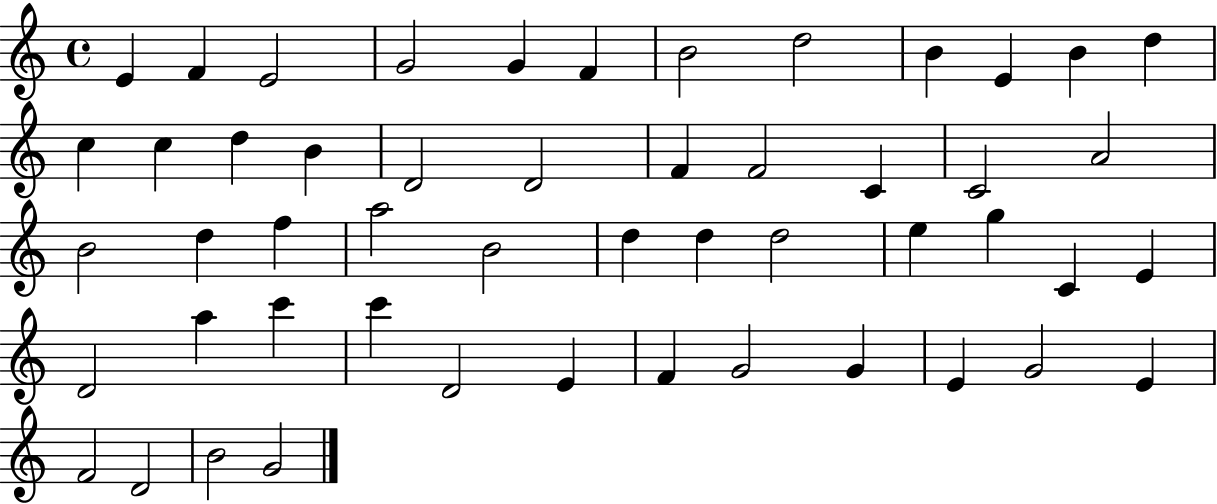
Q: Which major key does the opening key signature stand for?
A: C major